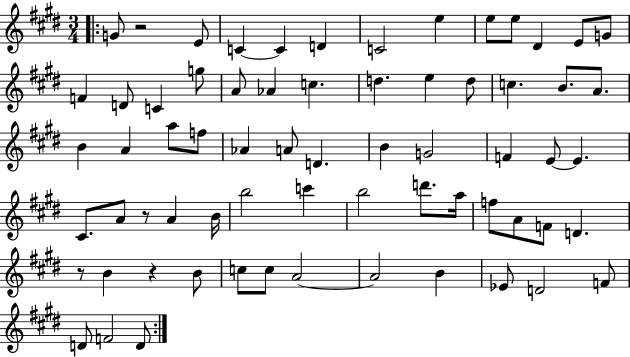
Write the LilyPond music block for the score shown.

{
  \clef treble
  \numericTimeSignature
  \time 3/4
  \key e \major
  \repeat volta 2 { \bar ".|:" g'8 r2 e'8 | c'4~ c'4 d'4 | c'2 e''4 | e''8 e''8 dis'4 e'8 g'8 | \break f'4 d'8 c'4 g''8 | a'8 aes'4 c''4. | d''4. e''4 d''8 | c''4. b'8. a'8. | \break b'4 a'4 a''8 f''8 | aes'4 a'8 d'4. | b'4 g'2 | f'4 e'8~ e'4. | \break cis'8. a'8 r8 a'4 b'16 | b''2 c'''4 | b''2 d'''8. a''16 | f''8 a'8 f'8 d'4. | \break r8 b'4 r4 b'8 | c''8 c''8 a'2~ | a'2 b'4 | ees'8 d'2 f'8 | \break d'8 f'2 d'8 | }
}